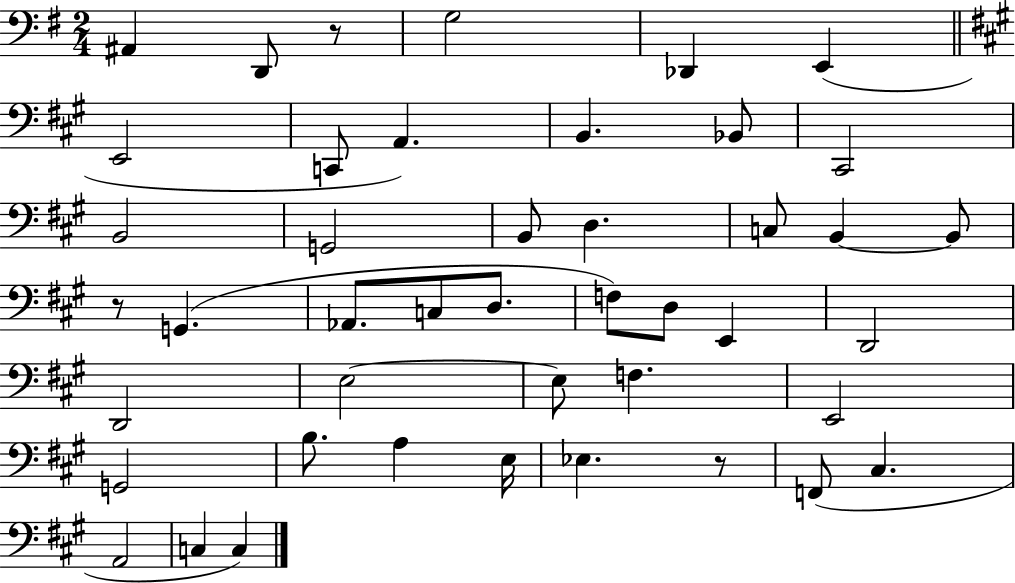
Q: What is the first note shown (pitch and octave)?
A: A#2